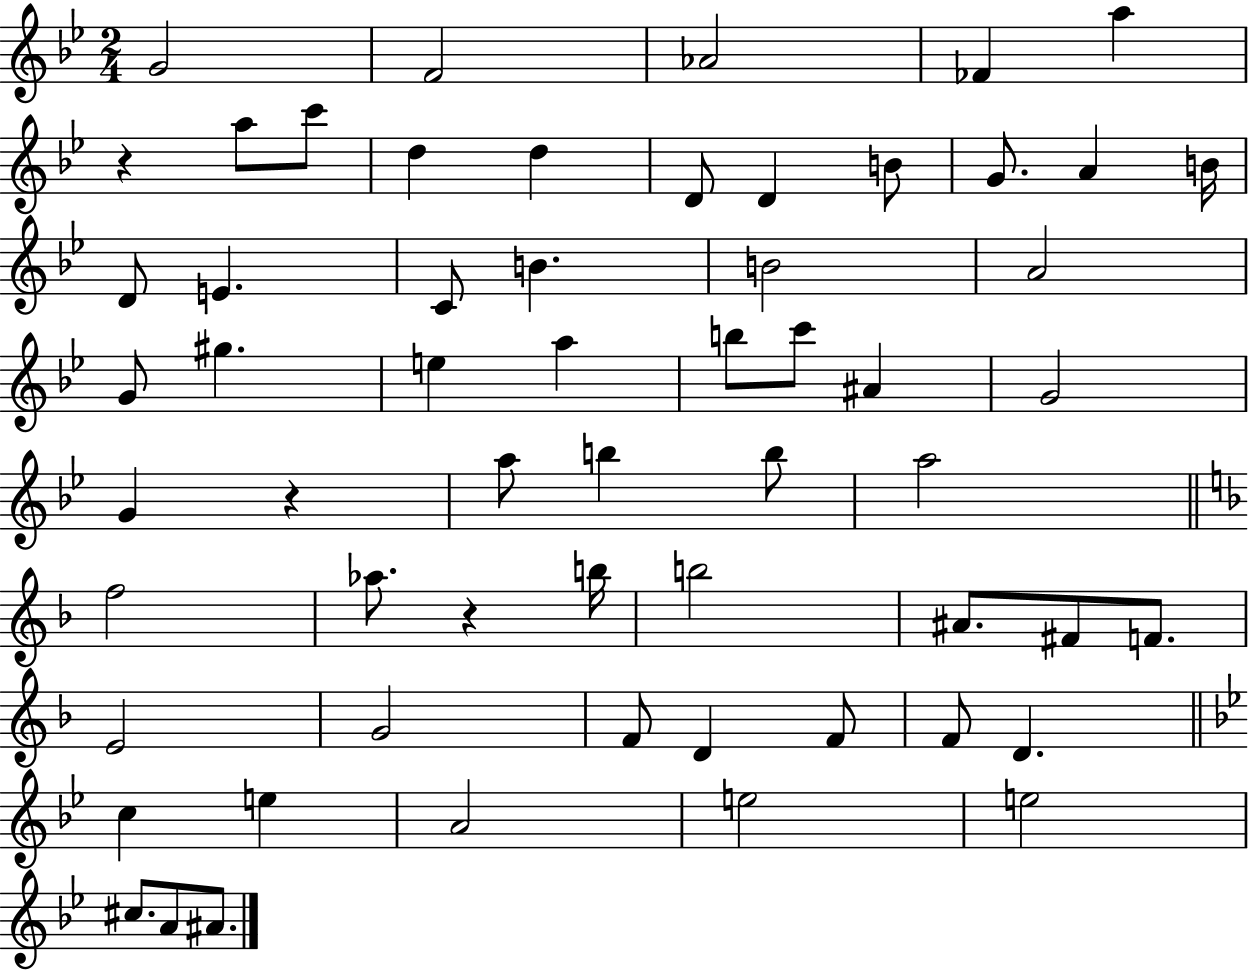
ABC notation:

X:1
T:
M:2/4
L:1/8
K:Bb
G4 | F4 | _A4 | _F2 a2 |
z2 a c' | d2 d2 | D D2 =B | G3/2 A2 =B/2 |
D =E3 | C =B3 | =B4 | A4 |
G ^g3 | =e2 a2 | =b c' ^A2 | G4 |
G2 z2 | a =b2 =b | a4 ||
K:Dm
f4 | _a3/2 z2 =b/2 | =b4 | ^A3/2 ^F =F3/2 |
E4 | G4 | F D2 F | F D3 ||
K:Bb
c2 =e2 | A4 | =e4 | =e4 |
^c3/2 A ^A3/2 |]